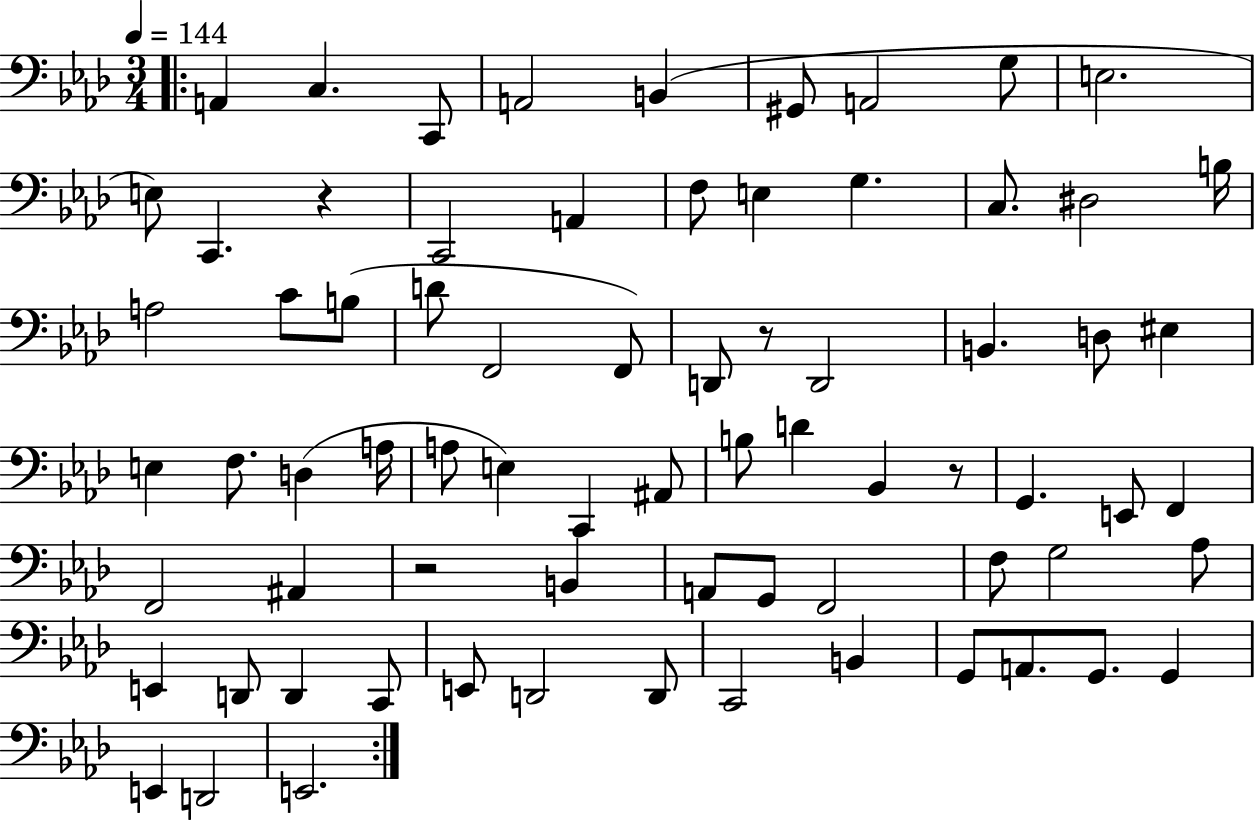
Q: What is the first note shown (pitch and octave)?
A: A2